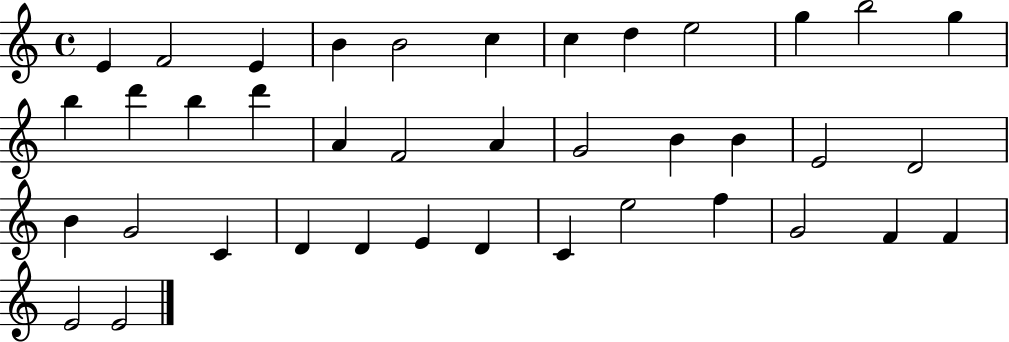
E4/q F4/h E4/q B4/q B4/h C5/q C5/q D5/q E5/h G5/q B5/h G5/q B5/q D6/q B5/q D6/q A4/q F4/h A4/q G4/h B4/q B4/q E4/h D4/h B4/q G4/h C4/q D4/q D4/q E4/q D4/q C4/q E5/h F5/q G4/h F4/q F4/q E4/h E4/h